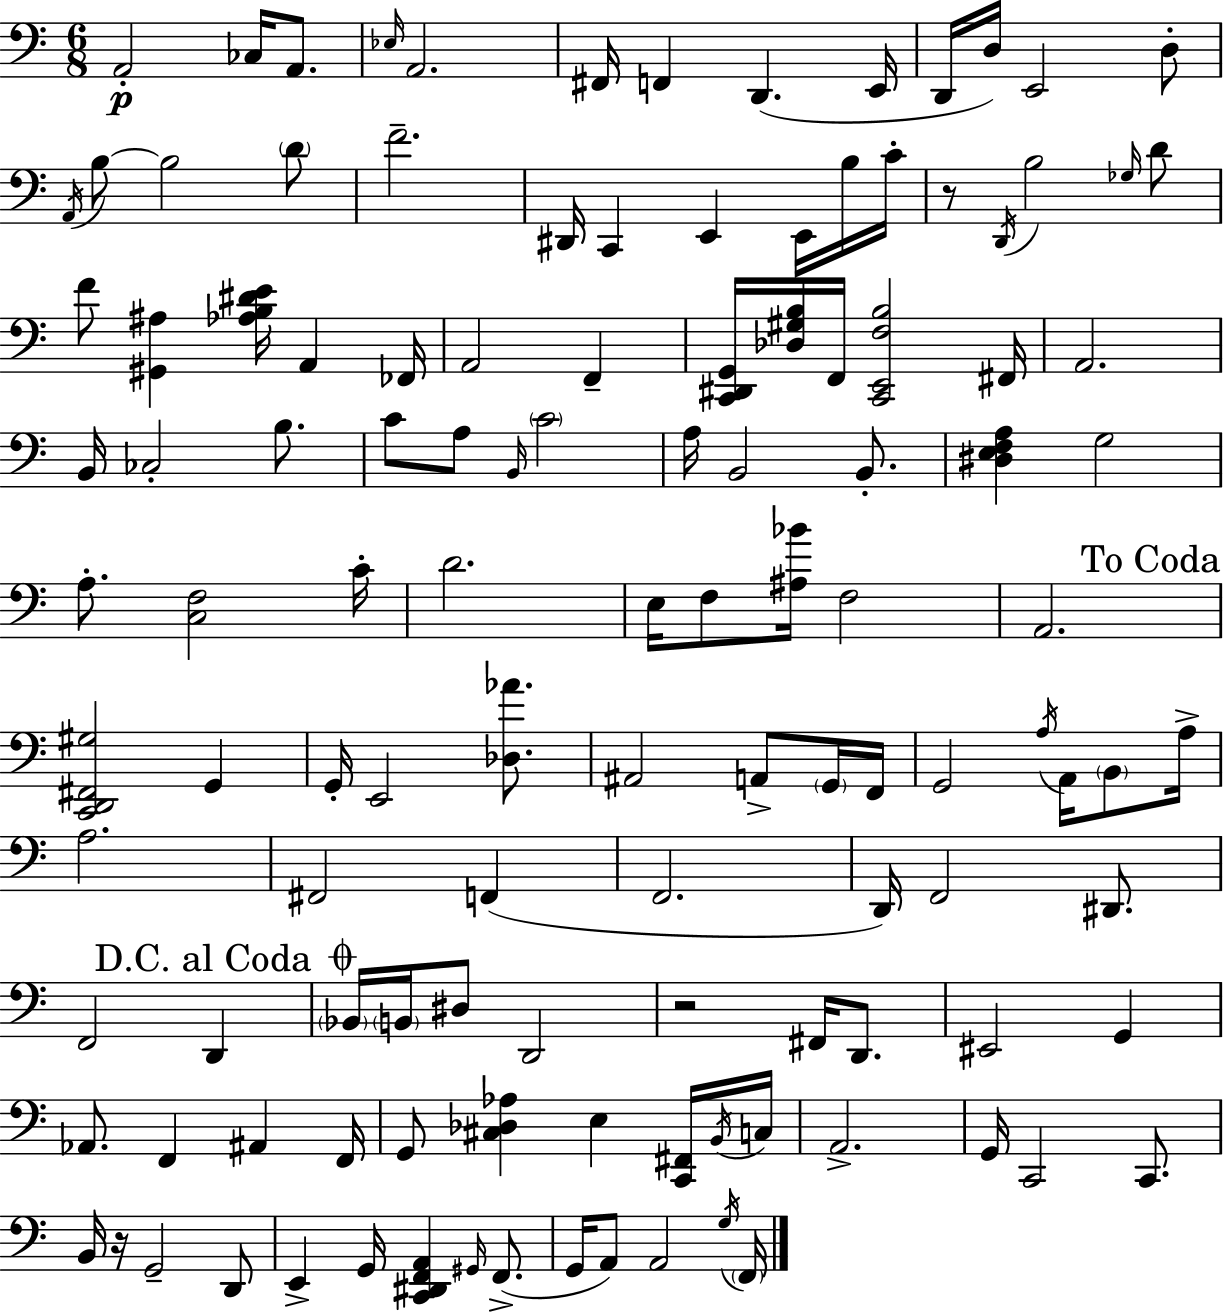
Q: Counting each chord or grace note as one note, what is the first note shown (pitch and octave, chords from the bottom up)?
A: A2